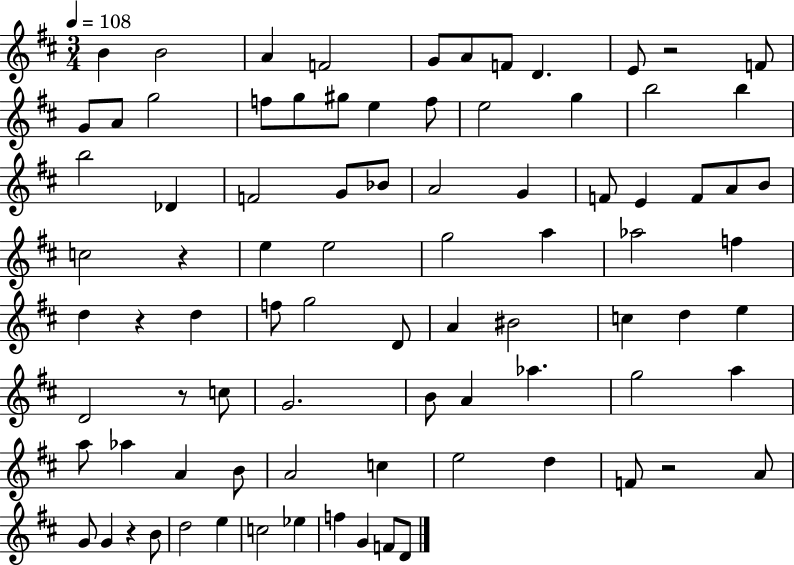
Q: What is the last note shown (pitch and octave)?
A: D4